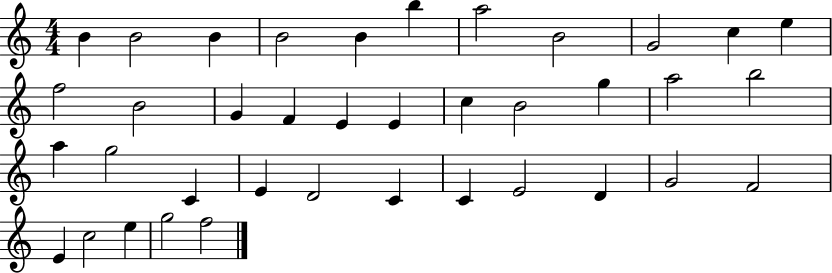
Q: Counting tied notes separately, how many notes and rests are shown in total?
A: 38